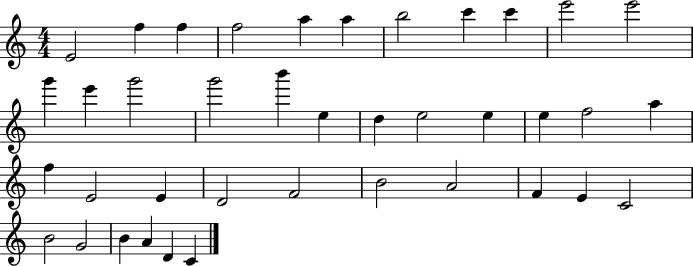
{
  \clef treble
  \numericTimeSignature
  \time 4/4
  \key c \major
  e'2 f''4 f''4 | f''2 a''4 a''4 | b''2 c'''4 c'''4 | e'''2 e'''2 | \break g'''4 e'''4 g'''2 | g'''2 b'''4 e''4 | d''4 e''2 e''4 | e''4 f''2 a''4 | \break f''4 e'2 e'4 | d'2 f'2 | b'2 a'2 | f'4 e'4 c'2 | \break b'2 g'2 | b'4 a'4 d'4 c'4 | \bar "|."
}